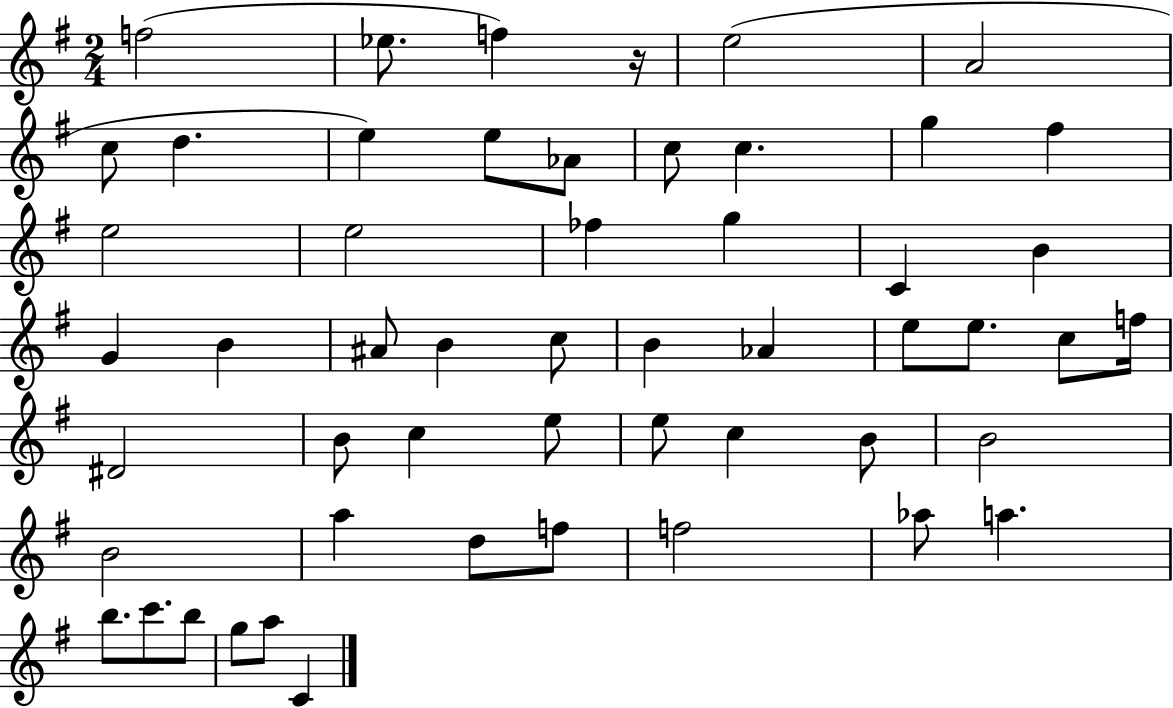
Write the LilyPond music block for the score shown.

{
  \clef treble
  \numericTimeSignature
  \time 2/4
  \key g \major
  f''2( | ees''8. f''4) r16 | e''2( | a'2 | \break c''8 d''4. | e''4) e''8 aes'8 | c''8 c''4. | g''4 fis''4 | \break e''2 | e''2 | fes''4 g''4 | c'4 b'4 | \break g'4 b'4 | ais'8 b'4 c''8 | b'4 aes'4 | e''8 e''8. c''8 f''16 | \break dis'2 | b'8 c''4 e''8 | e''8 c''4 b'8 | b'2 | \break b'2 | a''4 d''8 f''8 | f''2 | aes''8 a''4. | \break b''8. c'''8. b''8 | g''8 a''8 c'4 | \bar "|."
}